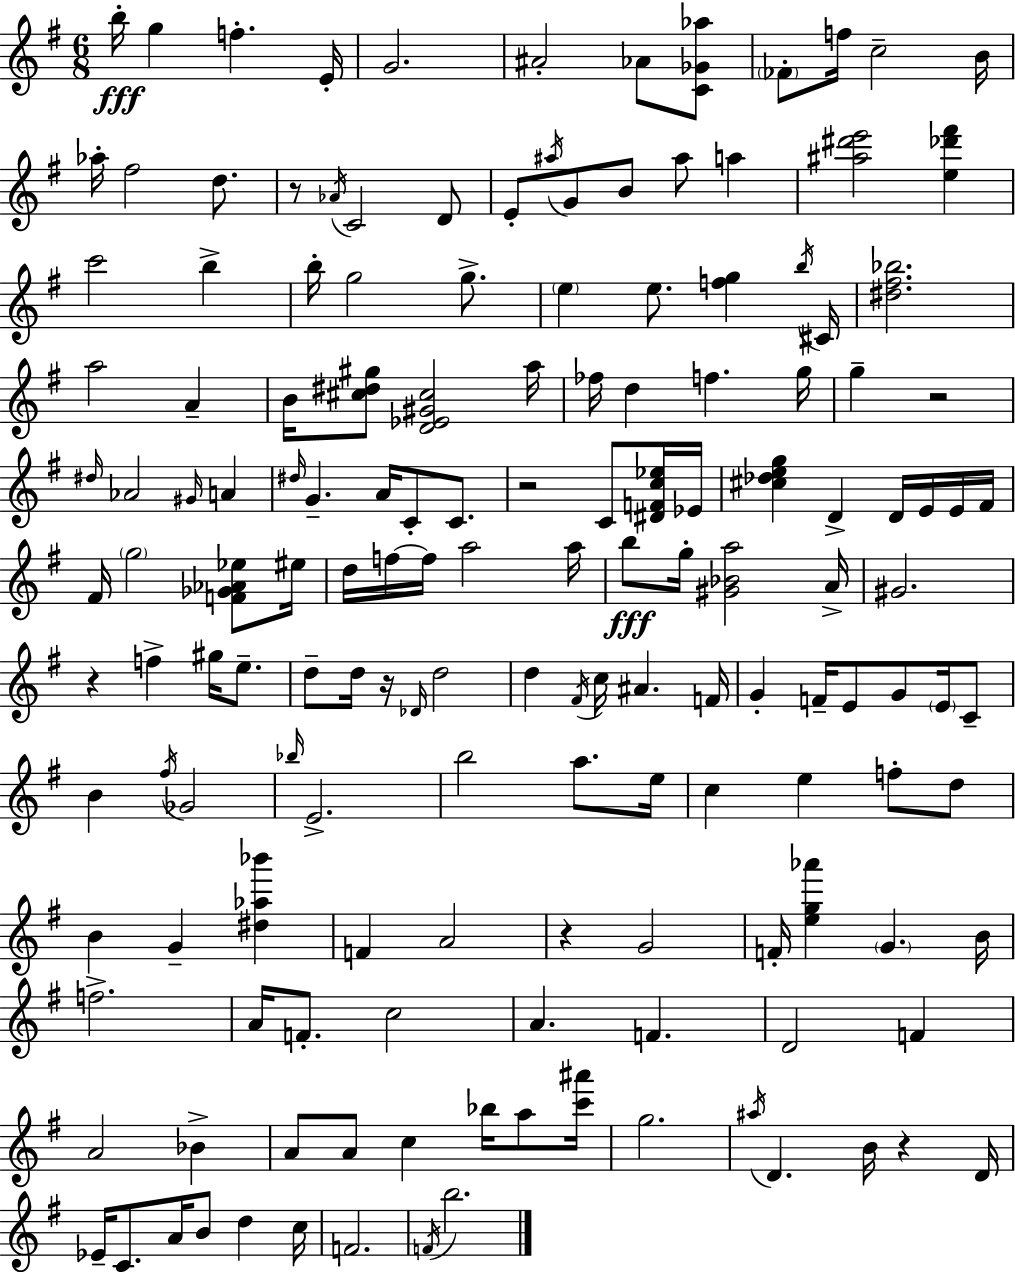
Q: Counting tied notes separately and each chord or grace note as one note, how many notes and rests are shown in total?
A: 157